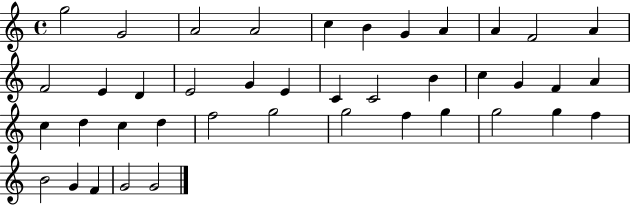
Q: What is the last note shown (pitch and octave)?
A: G4